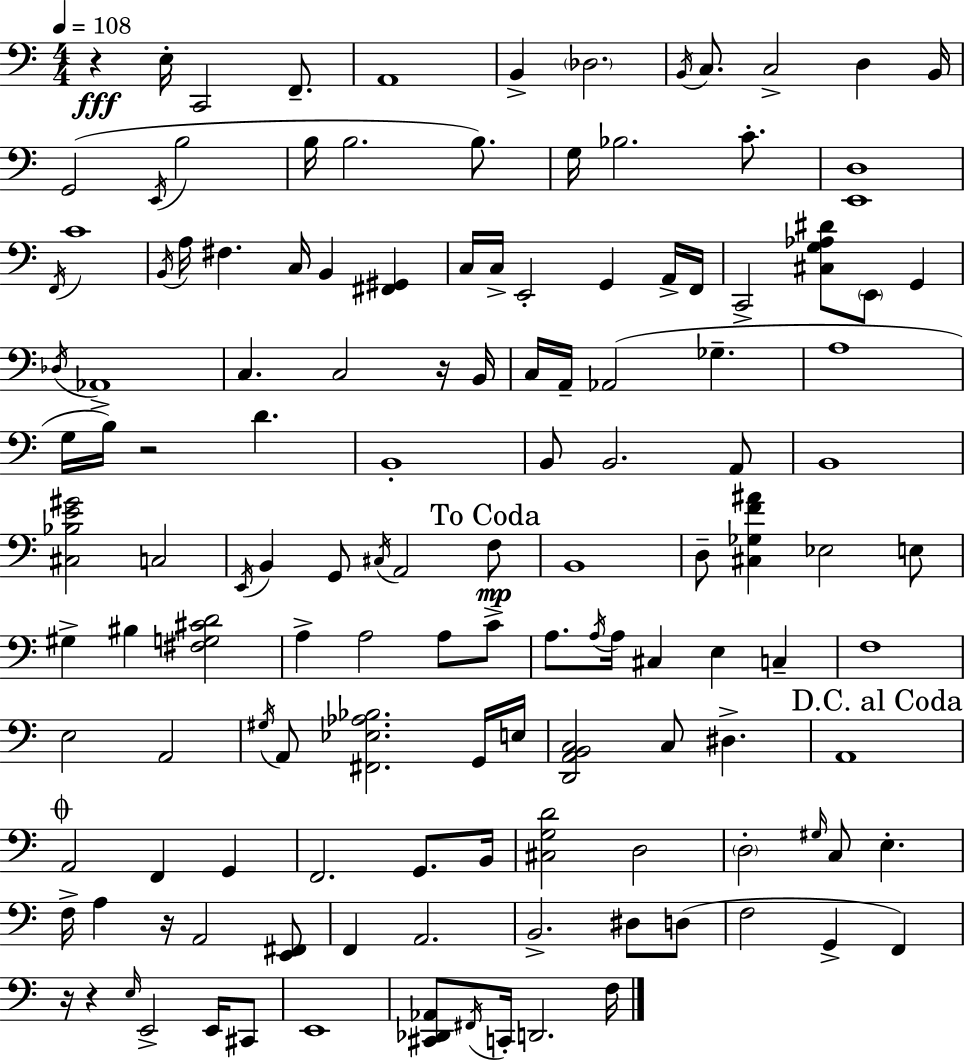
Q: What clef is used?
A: bass